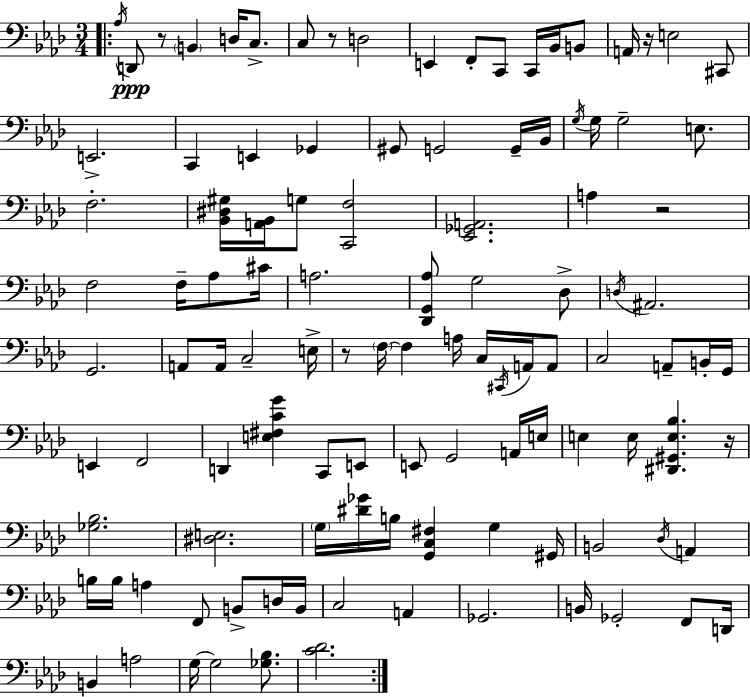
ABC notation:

X:1
T:
M:3/4
L:1/8
K:Ab clef=bass
|: {/A,/2} !ppp!=D,, z =B,,2 =D,/2 !accent!C,3/2 | C, z =D,4 | =E,,2 .F,, C,, C,,/2 B,,/2 =B,, | =A,,/2 z/2 =E,4 ^C,, |
!accent!=E,,6 | C,,2 =E,,2 _G,,2 | ^G,, =G,,4 !tenuto!=G,,/2 B,,/2 | {/G,/2} G,/2 !tenuto!G,4 =E,3/2 |
.F,6 | [B,,^D,^G,]/2 [=A,,B,,]/2 =G, [C,,F,]4 | [E,,_G,,=A,,]6 | =A,2 z4 |
F,4 !tenuto!F,/2 A, ^C/2 | =A,6 | [D,,G,,A,] G,4 !accent!D, | {/=D,/2} ^A,,6 |
G,,6 | =A,, =A,,/2 !tenuto!C,4 !accent!=E,/2 | z F,/2- F,2 =A,/2 C,/2 {/^C,,/2} =A,,/2 =A,, | C,4 !tenuto!=A,, .=B,,/2 G,,/2 |
=E,,2 F,,4 | =D,,2 [=E,^F,CG]2 C,, =E,, | =E,, G,,4 =A,,/2 =E,/2 | =E,2 =E,/2 [^D,,^G,,=E,B,]3 z/2 |
[_G,B,]6 | [^D,=E,]6 | G,/2 [^D_G]/2 =B,/2 [=G,,C,^F,]2 =G,2 ^G,,/2 | =B,,4 {/D,/2} =A,,2 |
=B,/2 =B,/2 =A,2 F,, !accent!=B,, =D,/2 =B,,/2 | C,4 =A,,2 | _G,,6 | =B,,/2 ._G,,4 F,, =D,,/2 |
=B,,2 =A,4 | G,/2- G,4 [_G,B,]3/2 | [CD]6 :|